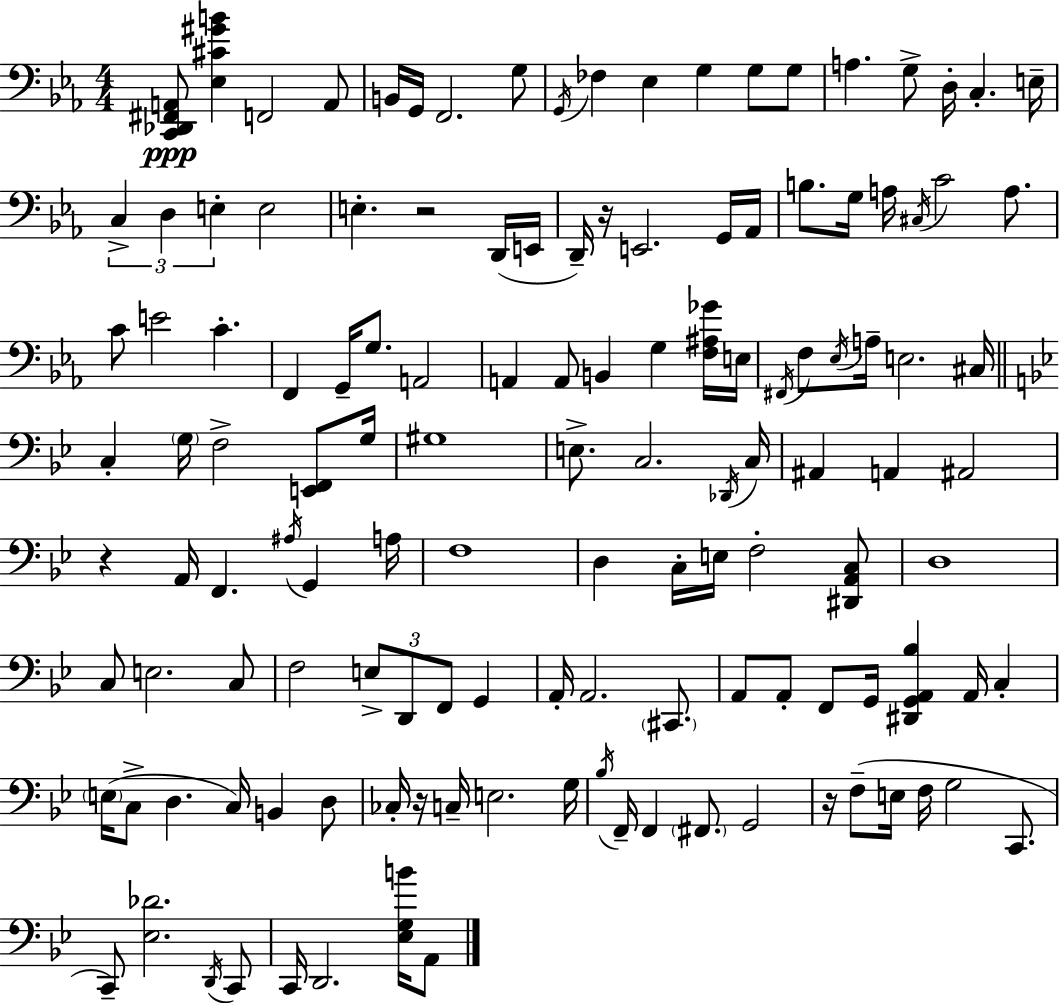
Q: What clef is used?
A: bass